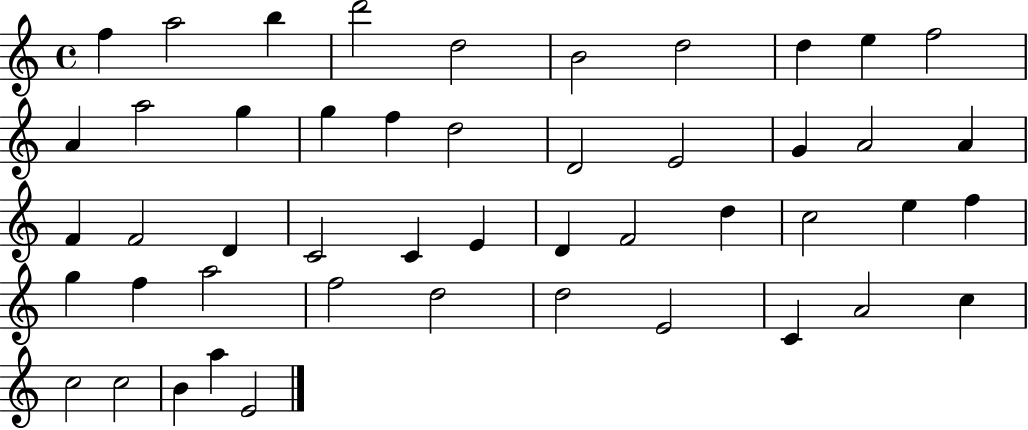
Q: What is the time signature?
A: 4/4